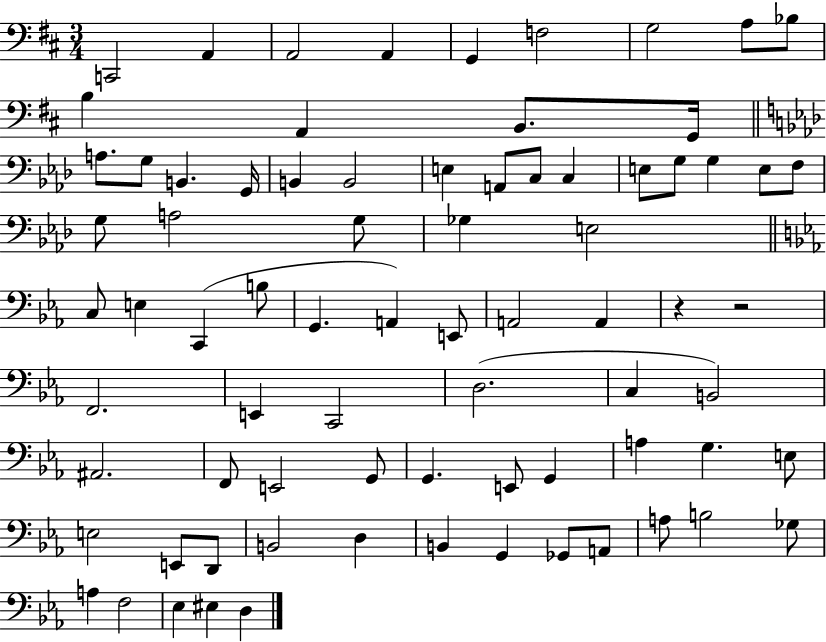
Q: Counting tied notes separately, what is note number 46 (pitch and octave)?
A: D3